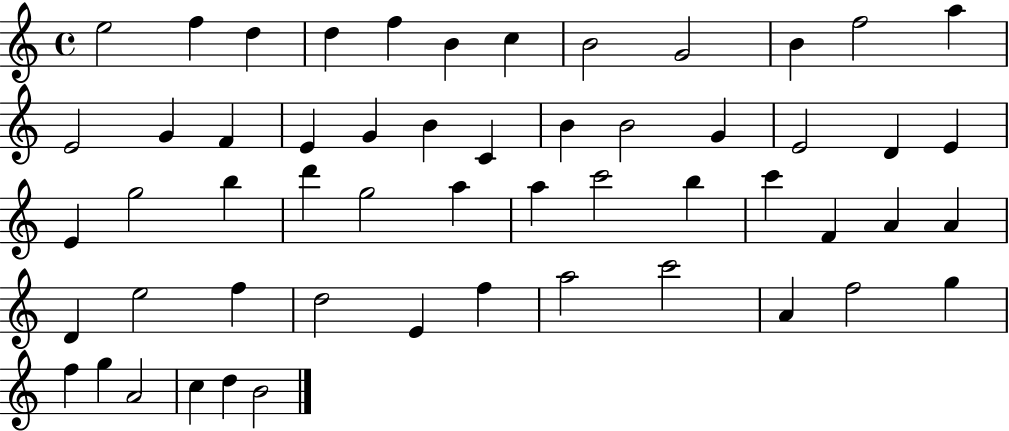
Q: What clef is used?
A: treble